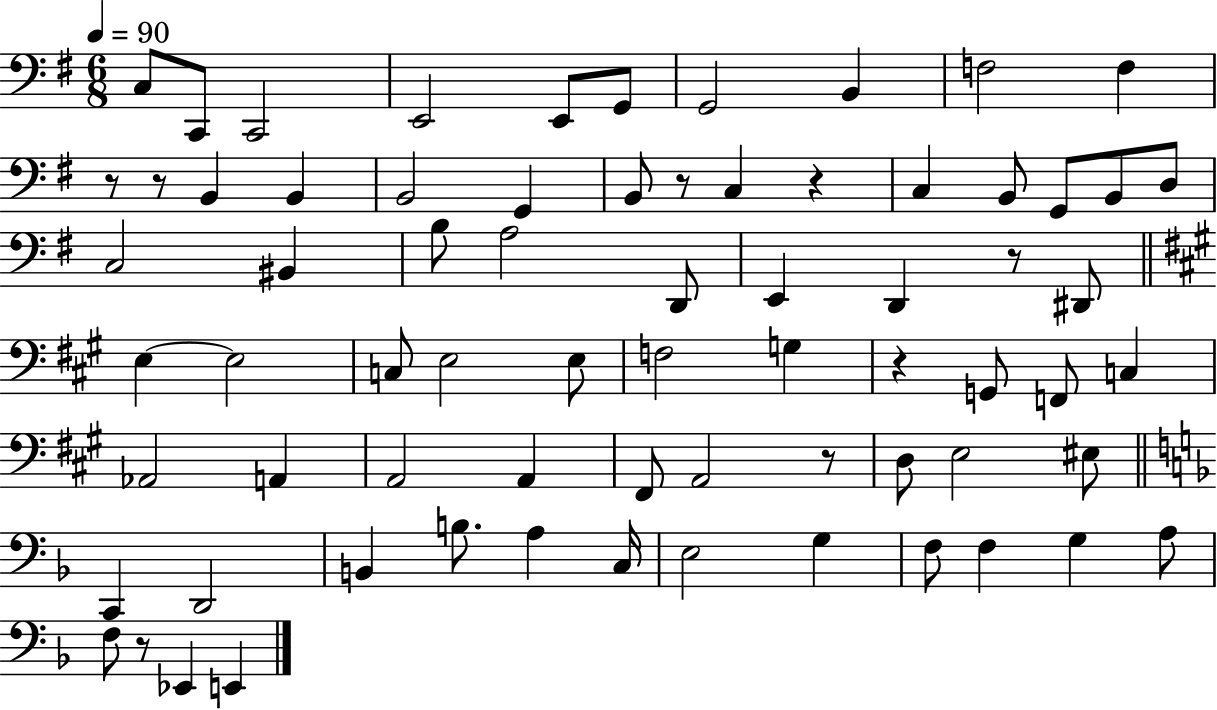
{
  \clef bass
  \numericTimeSignature
  \time 6/8
  \key g \major
  \tempo 4 = 90
  c8 c,8 c,2 | e,2 e,8 g,8 | g,2 b,4 | f2 f4 | \break r8 r8 b,4 b,4 | b,2 g,4 | b,8 r8 c4 r4 | c4 b,8 g,8 b,8 d8 | \break c2 bis,4 | b8 a2 d,8 | e,4 d,4 r8 dis,8 | \bar "||" \break \key a \major e4~ e2 | c8 e2 e8 | f2 g4 | r4 g,8 f,8 c4 | \break aes,2 a,4 | a,2 a,4 | fis,8 a,2 r8 | d8 e2 eis8 | \break \bar "||" \break \key f \major c,4 d,2 | b,4 b8. a4 c16 | e2 g4 | f8 f4 g4 a8 | \break f8 r8 ees,4 e,4 | \bar "|."
}